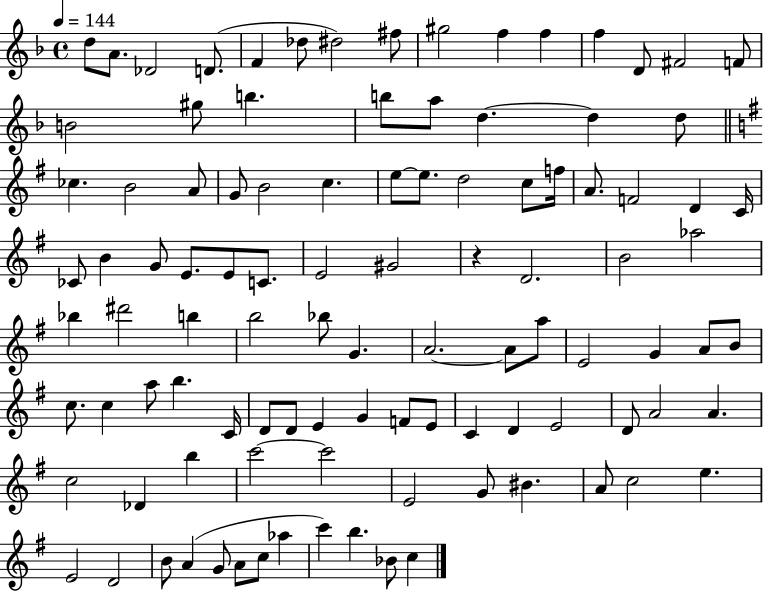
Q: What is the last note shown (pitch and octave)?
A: C5